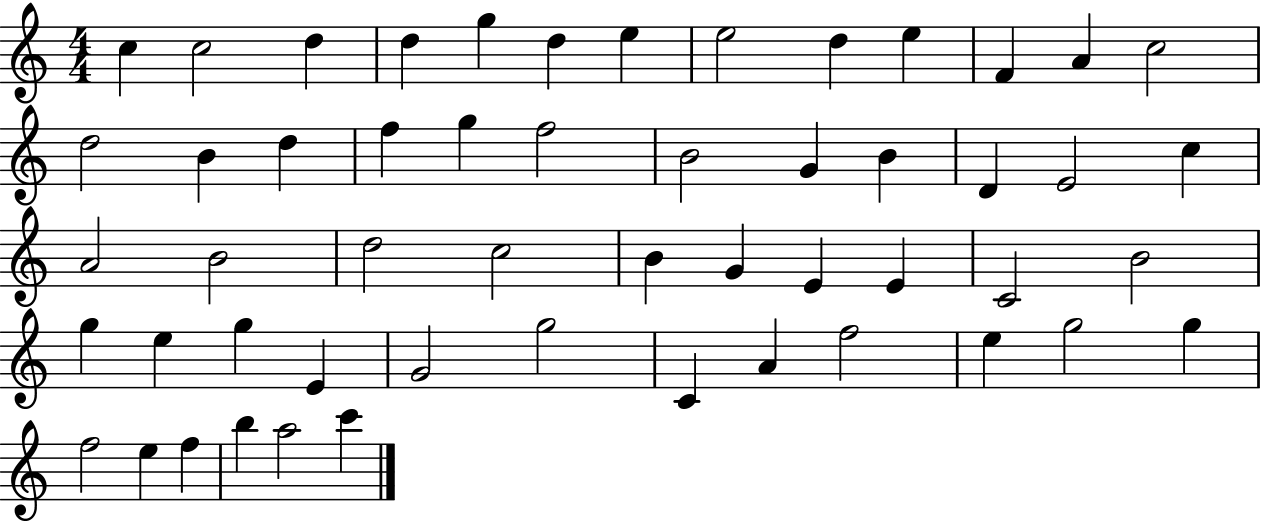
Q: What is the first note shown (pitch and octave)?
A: C5